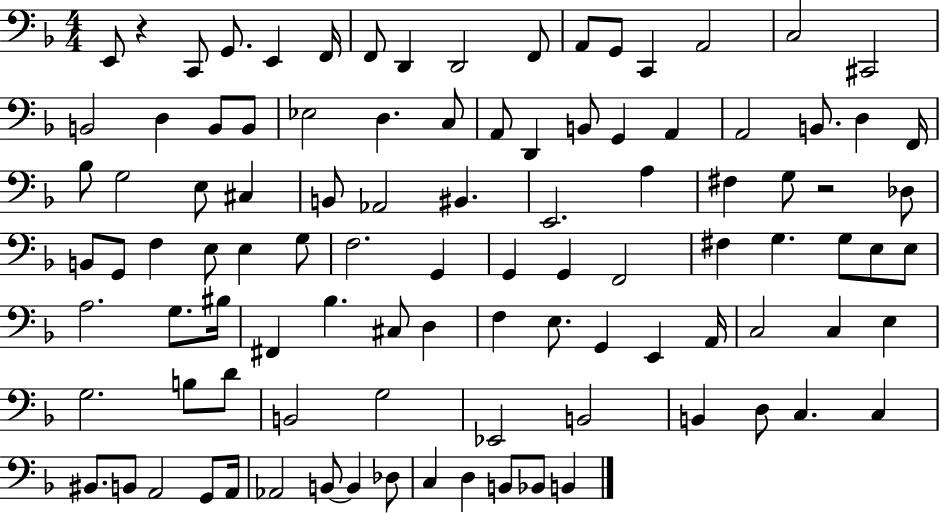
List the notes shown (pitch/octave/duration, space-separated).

E2/e R/q C2/e G2/e. E2/q F2/s F2/e D2/q D2/h F2/e A2/e G2/e C2/q A2/h C3/h C#2/h B2/h D3/q B2/e B2/e Eb3/h D3/q. C3/e A2/e D2/q B2/e G2/q A2/q A2/h B2/e. D3/q F2/s Bb3/e G3/h E3/e C#3/q B2/e Ab2/h B#2/q. E2/h. A3/q F#3/q G3/e R/h Db3/e B2/e G2/e F3/q E3/e E3/q G3/e F3/h. G2/q G2/q G2/q F2/h F#3/q G3/q. G3/e E3/e E3/e A3/h. G3/e. B#3/s F#2/q Bb3/q. C#3/e D3/q F3/q E3/e. G2/q E2/q A2/s C3/h C3/q E3/q G3/h. B3/e D4/e B2/h G3/h Eb2/h B2/h B2/q D3/e C3/q. C3/q B#2/e. B2/e A2/h G2/e A2/s Ab2/h B2/e B2/q Db3/e C3/q D3/q B2/e Bb2/e B2/q